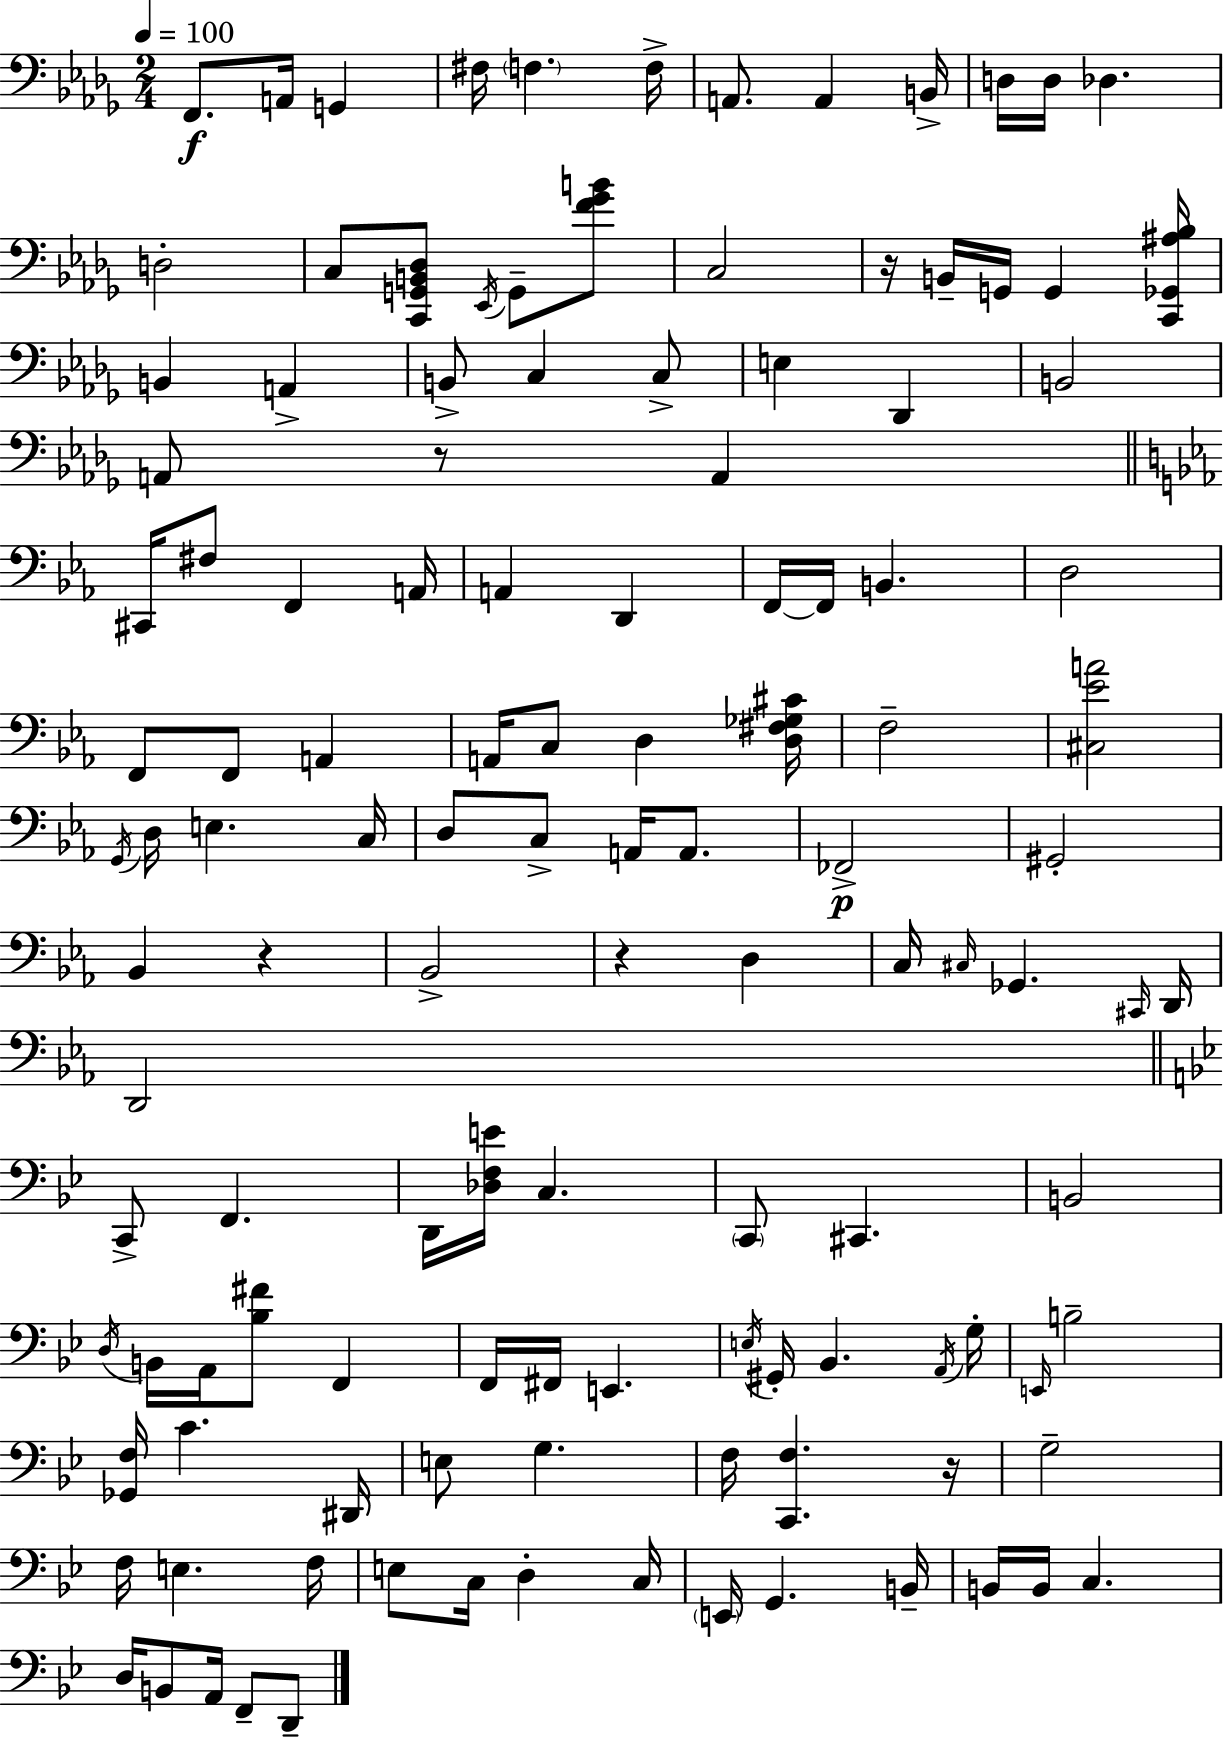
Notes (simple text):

F2/e. A2/s G2/q F#3/s F3/q. F3/s A2/e. A2/q B2/s D3/s D3/s Db3/q. D3/h C3/e [C2,G2,B2,Db3]/e {Eb2/s} G2/e [F4,Gb4,B4]/e C3/h R/s B2/s G2/s G2/q [C2,Gb2,A#3,Bb3]/s B2/q A2/q B2/e C3/q C3/e E3/q Db2/q B2/h A2/e R/e A2/q C#2/s F#3/e F2/q A2/s A2/q D2/q F2/s F2/s B2/q. D3/h F2/e F2/e A2/q A2/s C3/e D3/q [D3,F#3,Gb3,C#4]/s F3/h [C#3,Eb4,A4]/h {G2/s} D3/s E3/q. C3/s D3/e C3/e A2/s A2/e. Fb2/h G#2/h Bb2/q R/q Bb2/h R/q D3/q C3/s {C#3/s} Gb2/q. {C#2/s} D2/s D2/h C2/e F2/q. D2/s [Db3,F3,E4]/s C3/q. C2/e C#2/q. B2/h {D3/s} B2/s A2/s [Bb3,F#4]/e F2/q F2/s F#2/s E2/q. {E3/s} G#2/s Bb2/q. {A2/s} G3/s {E2/s} B3/h [Gb2,F3]/s C4/q. D#2/s E3/e G3/q. F3/s [C2,F3]/q. R/s G3/h F3/s E3/q. F3/s E3/e C3/s D3/q C3/s E2/s G2/q. B2/s B2/s B2/s C3/q. D3/s B2/e A2/s F2/e D2/e